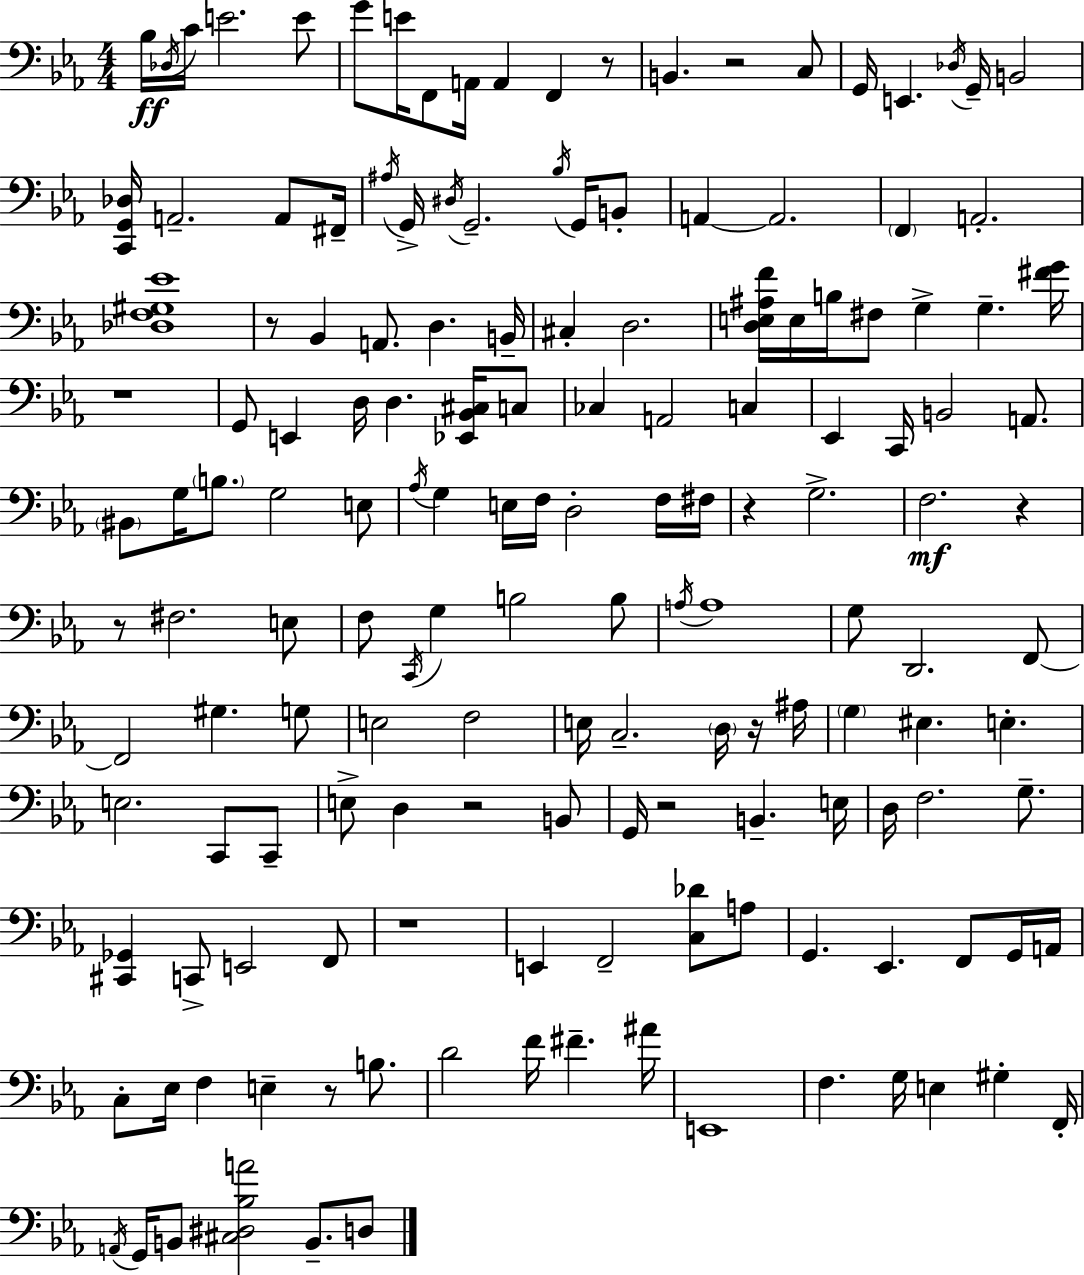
X:1
T:
M:4/4
L:1/8
K:Cm clef=bass
!ff!B,/2 {/_D,/2} C/2 =E6 =E | G =E/2 F,, =A,,/2 =A,,2 F,,2 z | =B,,3 z4 C, | G,,/2 =E,,3 {/_D,/2} !tenuto!G,,/2 =B,,4 |
[C,,G,,_D,]/2 !tenuto!=A,,6 =A,, !tenuto!^F,,/2 | {/^A,/2} !accent!G,,/2 {/^D,/2} !tenuto!G,,6 {/B,/2} G,,/2 .=B,, | =A,,2- =A,,6 | F,,2 .=A,,6 |
[_D,F,^G,E]8 | z B,,2 =A,,3/2 D,3 !tenuto!=B,,/2 | .^C,2 D,6 | [D,=E,^A,F]/2 =E,/2 =B,/2 ^F, !accent!G,2 !tenuto!G,3 [^FG]/2 |
z8 | G,, =E,,2 D,/2 D,3 [_E,,B,,^C,]/2 =C, | _C,2 =A,,4 =C,2 | E,,2 C,,/2 =B,,4 =A,,3/2 |
^B,, G,/2 =B,3/2 G,4 =E, | {/A,/2} G,2 =E,/2 F,/2 .D,4 F,/2 ^F,/2 | z2 !accent!G,6 | !mf!F,6 z2 |
z ^F,6 =E, | F, {/C,,/2} G,2 =B,4 =B, | {/=A,/2} =A,8 | G, D,,6 F,,- |
F,,4 ^G,3 =G, | =E,4 F,4 | =E,/2 !tenuto!C,6 D,/2 z/2 ^A,/2 | G,2 ^E,3 .=E,3 |
=E,6 C,, !tenuto!C,, | !accent!=E, D,2 z4 =B,, | G,,/2 z4 !tenuto!=B,,3 =E,/2 | D,/2 F,6 !tenuto!G,3/2 |
[^C,,_G,,]2 !accent!=C,, =E,,4 F,, | z8 | =E,,2 !tenuto!F,,4 [C,_D] =A, | G,,3 E,,3 F,, G,,/2 =A,,/2 |
.C, E,/2 F,2 !tenuto!=E,2 z =B,3/2 | D4 F/2 !tenuto!^F3 ^A/2 | =E,,8 | F,3 G,/2 =E,2 .^G,2 .F,,/2 |
{/=A,,/2} G,,/2 =B,, [^C,^D,_B,=A]4 !tenuto!=B,,3/2 =D, |]